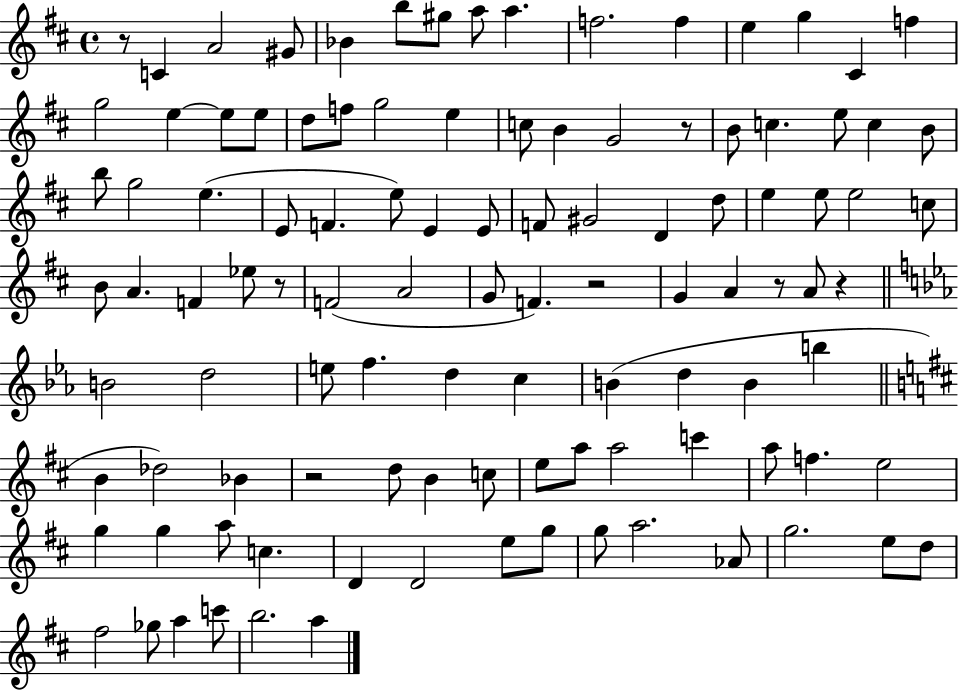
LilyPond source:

{
  \clef treble
  \time 4/4
  \defaultTimeSignature
  \key d \major
  r8 c'4 a'2 gis'8 | bes'4 b''8 gis''8 a''8 a''4. | f''2. f''4 | e''4 g''4 cis'4 f''4 | \break g''2 e''4~ e''8 e''8 | d''8 f''8 g''2 e''4 | c''8 b'4 g'2 r8 | b'8 c''4. e''8 c''4 b'8 | \break b''8 g''2 e''4.( | e'8 f'4. e''8) e'4 e'8 | f'8 gis'2 d'4 d''8 | e''4 e''8 e''2 c''8 | \break b'8 a'4. f'4 ees''8 r8 | f'2( a'2 | g'8 f'4.) r2 | g'4 a'4 r8 a'8 r4 | \break \bar "||" \break \key c \minor b'2 d''2 | e''8 f''4. d''4 c''4 | b'4( d''4 b'4 b''4 | \bar "||" \break \key d \major b'4 des''2) bes'4 | r2 d''8 b'4 c''8 | e''8 a''8 a''2 c'''4 | a''8 f''4. e''2 | \break g''4 g''4 a''8 c''4. | d'4 d'2 e''8 g''8 | g''8 a''2. aes'8 | g''2. e''8 d''8 | \break fis''2 ges''8 a''4 c'''8 | b''2. a''4 | \bar "|."
}